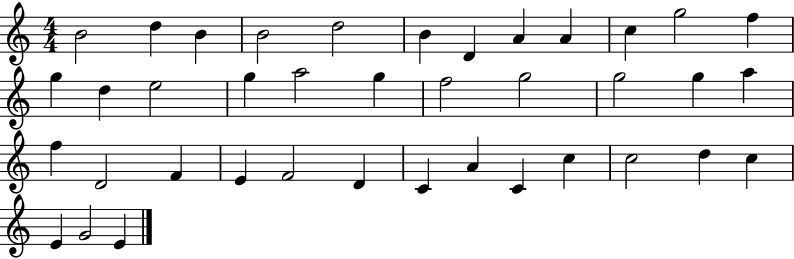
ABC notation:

X:1
T:
M:4/4
L:1/8
K:C
B4 d2 B2 | B4 d4 | B2 D2 A2 A2 | c2 g4 f2 |
g2 d2 e4 | g2 a4 g2 | f4 g4 | g4 g2 a2 |
f2 D4 F2 | E2 F4 D2 | C2 A2 C2 c2 | c4 d2 c2 |
E2 G4 E2 |]